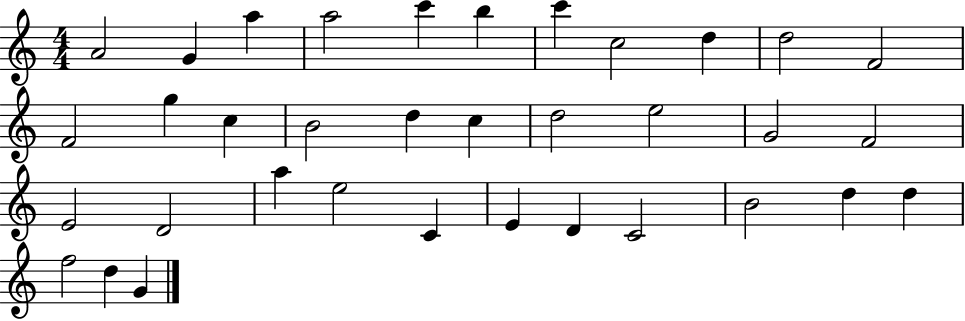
{
  \clef treble
  \numericTimeSignature
  \time 4/4
  \key c \major
  a'2 g'4 a''4 | a''2 c'''4 b''4 | c'''4 c''2 d''4 | d''2 f'2 | \break f'2 g''4 c''4 | b'2 d''4 c''4 | d''2 e''2 | g'2 f'2 | \break e'2 d'2 | a''4 e''2 c'4 | e'4 d'4 c'2 | b'2 d''4 d''4 | \break f''2 d''4 g'4 | \bar "|."
}